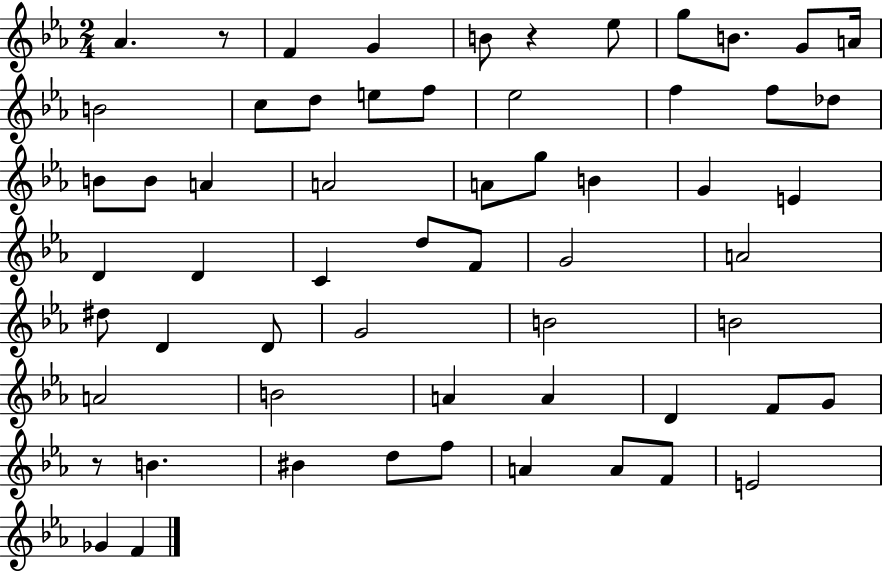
{
  \clef treble
  \numericTimeSignature
  \time 2/4
  \key ees \major
  aes'4. r8 | f'4 g'4 | b'8 r4 ees''8 | g''8 b'8. g'8 a'16 | \break b'2 | c''8 d''8 e''8 f''8 | ees''2 | f''4 f''8 des''8 | \break b'8 b'8 a'4 | a'2 | a'8 g''8 b'4 | g'4 e'4 | \break d'4 d'4 | c'4 d''8 f'8 | g'2 | a'2 | \break dis''8 d'4 d'8 | g'2 | b'2 | b'2 | \break a'2 | b'2 | a'4 a'4 | d'4 f'8 g'8 | \break r8 b'4. | bis'4 d''8 f''8 | a'4 a'8 f'8 | e'2 | \break ges'4 f'4 | \bar "|."
}